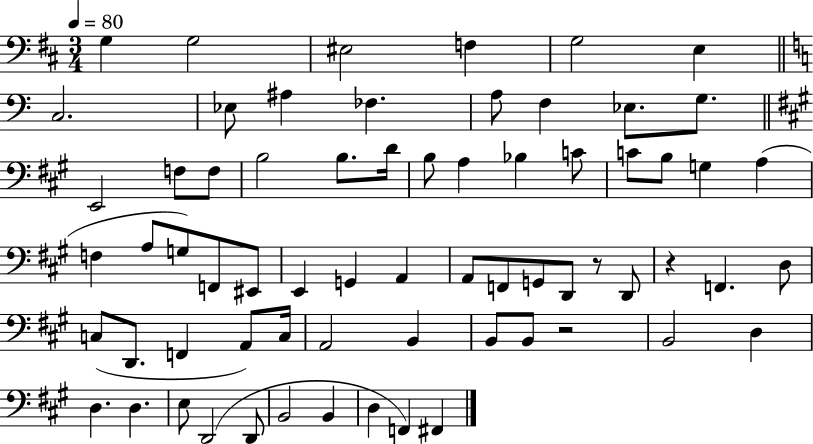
{
  \clef bass
  \numericTimeSignature
  \time 3/4
  \key d \major
  \tempo 4 = 80
  g4 g2 | eis2 f4 | g2 e4 | \bar "||" \break \key a \minor c2. | ees8 ais4 fes4. | a8 f4 ees8. g8. | \bar "||" \break \key a \major e,2 f8 f8 | b2 b8. d'16 | b8 a4 bes4 c'8 | c'8 b8 g4 a4( | \break f4 a8 g8) f,8 eis,8 | e,4 g,4 a,4 | a,8 f,8 g,8 d,8 r8 d,8 | r4 f,4. d8 | \break c8( d,8. f,4 a,8) c16 | a,2 b,4 | b,8 b,8 r2 | b,2 d4 | \break d4. d4. | e8 d,2( d,8 | b,2 b,4 | d4 f,4) fis,4 | \break \bar "|."
}